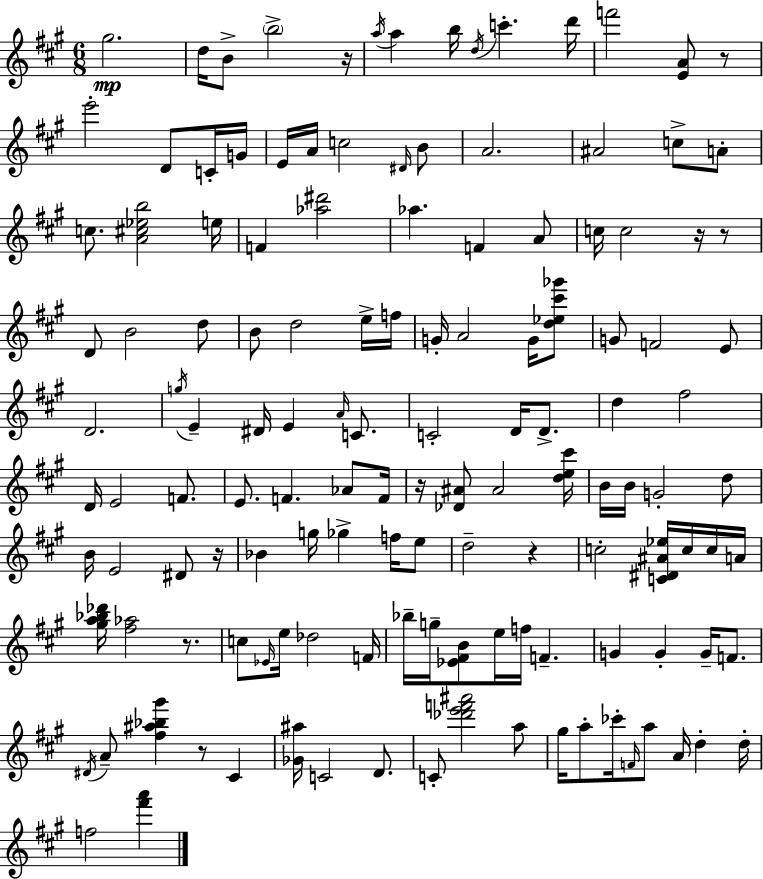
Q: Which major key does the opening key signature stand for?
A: A major